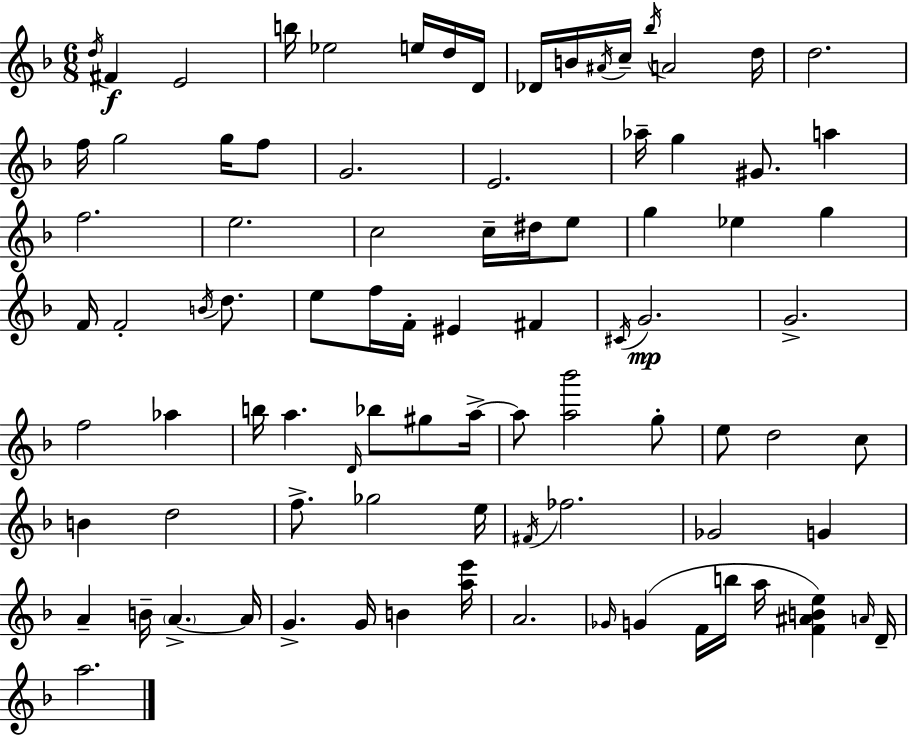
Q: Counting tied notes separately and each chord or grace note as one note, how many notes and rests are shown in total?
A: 88